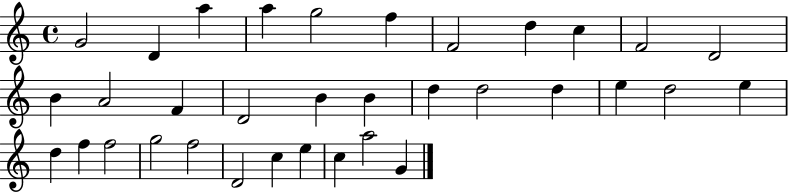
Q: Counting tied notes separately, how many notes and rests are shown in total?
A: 34